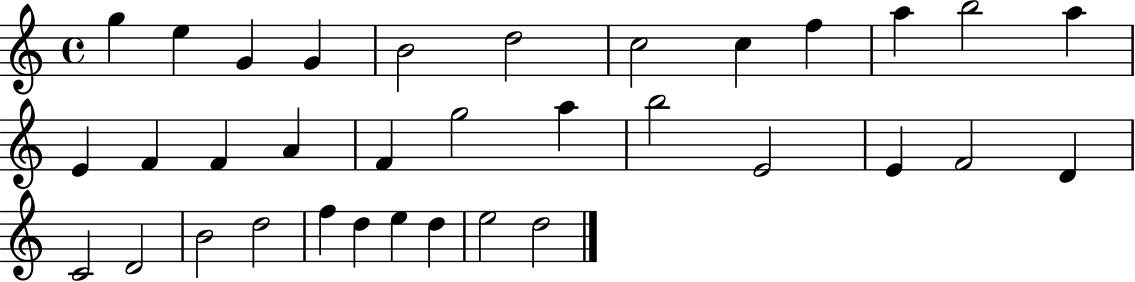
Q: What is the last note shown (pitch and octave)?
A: D5